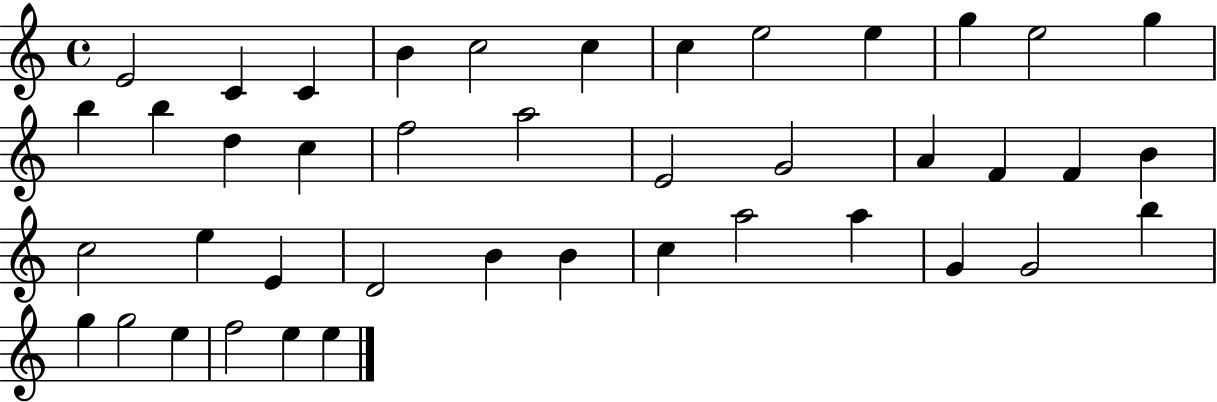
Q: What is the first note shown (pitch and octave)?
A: E4